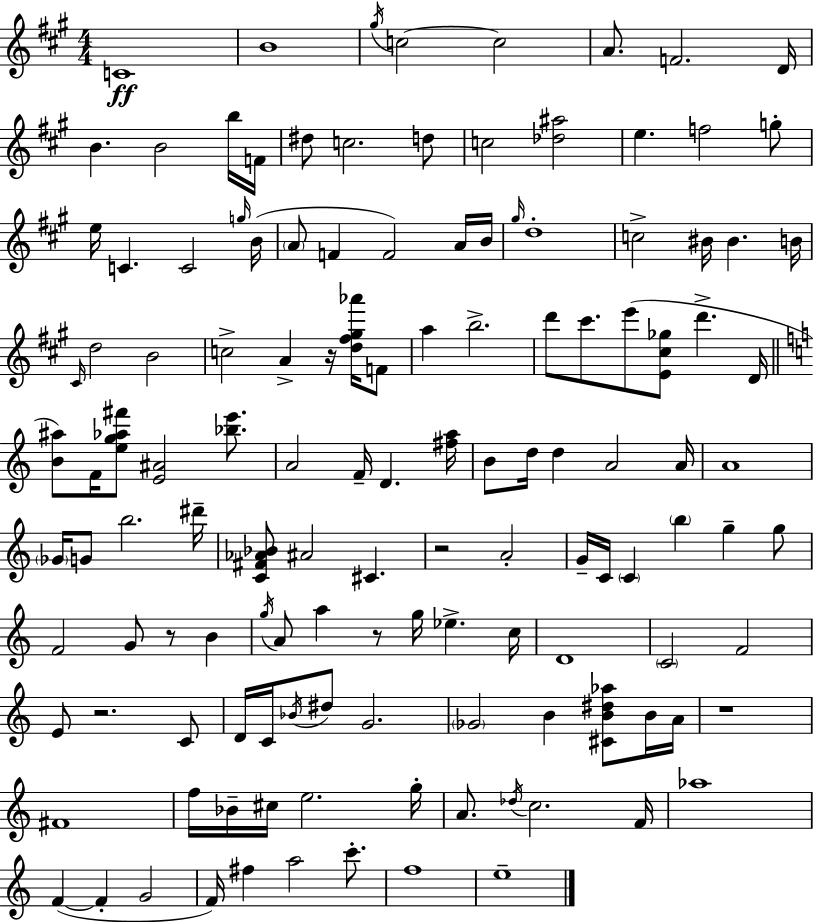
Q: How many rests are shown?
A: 6